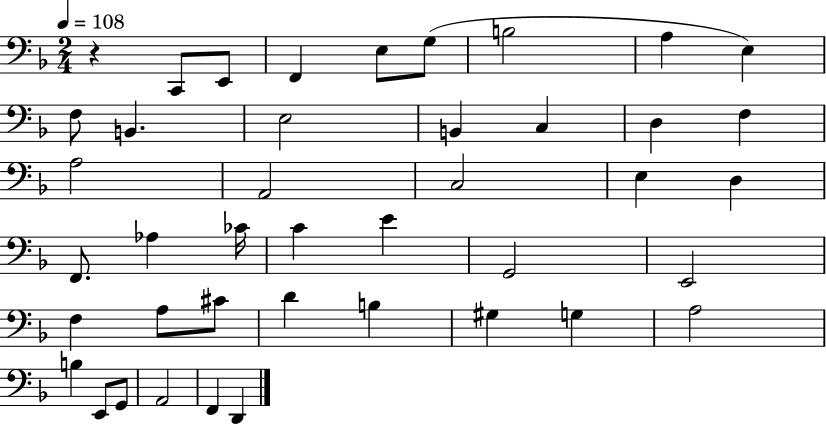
R/q C2/e E2/e F2/q E3/e G3/e B3/h A3/q E3/q F3/e B2/q. E3/h B2/q C3/q D3/q F3/q A3/h A2/h C3/h E3/q D3/q F2/e. Ab3/q Cb4/s C4/q E4/q G2/h E2/h F3/q A3/e C#4/e D4/q B3/q G#3/q G3/q A3/h B3/q E2/e G2/e A2/h F2/q D2/q